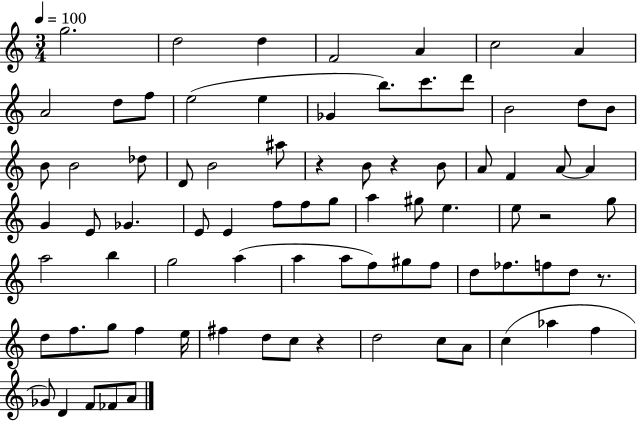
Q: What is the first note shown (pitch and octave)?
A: G5